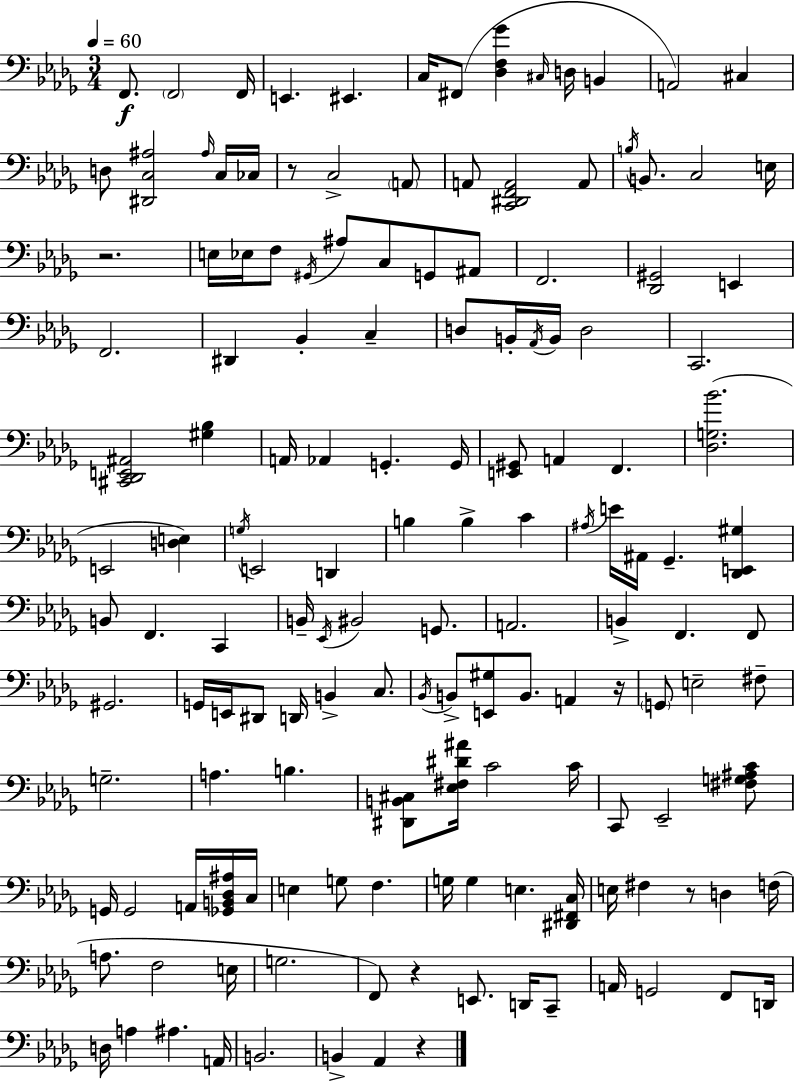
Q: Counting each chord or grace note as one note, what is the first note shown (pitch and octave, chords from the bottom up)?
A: F2